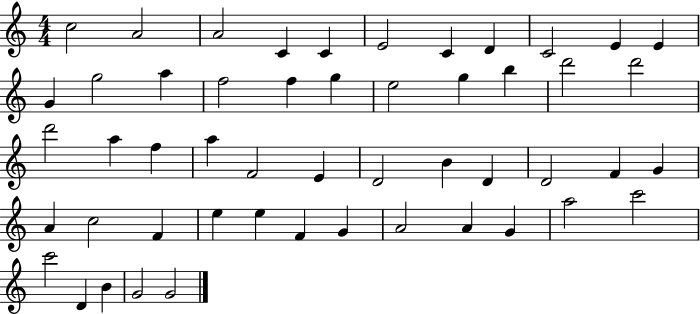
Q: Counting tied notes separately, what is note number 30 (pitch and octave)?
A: B4